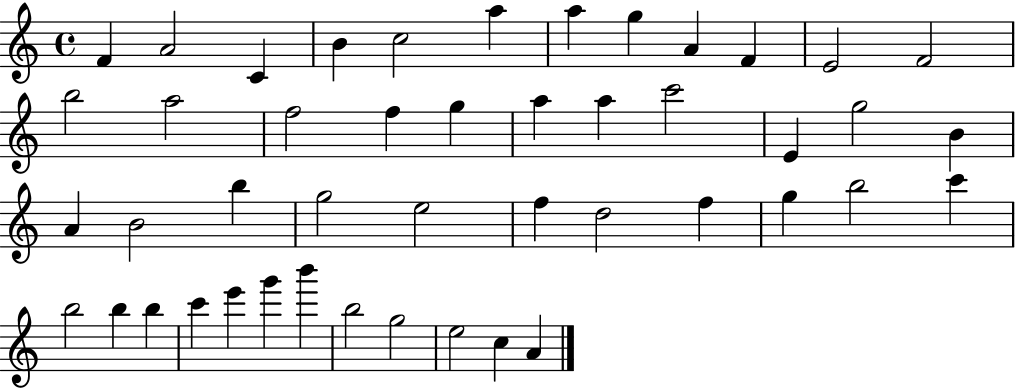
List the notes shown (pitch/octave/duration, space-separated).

F4/q A4/h C4/q B4/q C5/h A5/q A5/q G5/q A4/q F4/q E4/h F4/h B5/h A5/h F5/h F5/q G5/q A5/q A5/q C6/h E4/q G5/h B4/q A4/q B4/h B5/q G5/h E5/h F5/q D5/h F5/q G5/q B5/h C6/q B5/h B5/q B5/q C6/q E6/q G6/q B6/q B5/h G5/h E5/h C5/q A4/q